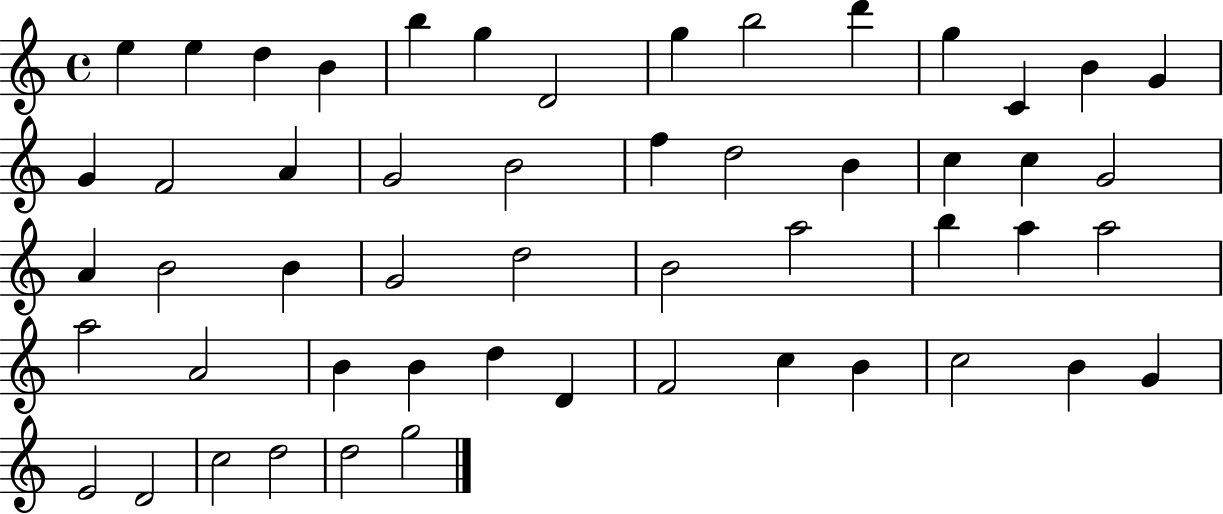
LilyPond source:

{
  \clef treble
  \time 4/4
  \defaultTimeSignature
  \key c \major
  e''4 e''4 d''4 b'4 | b''4 g''4 d'2 | g''4 b''2 d'''4 | g''4 c'4 b'4 g'4 | \break g'4 f'2 a'4 | g'2 b'2 | f''4 d''2 b'4 | c''4 c''4 g'2 | \break a'4 b'2 b'4 | g'2 d''2 | b'2 a''2 | b''4 a''4 a''2 | \break a''2 a'2 | b'4 b'4 d''4 d'4 | f'2 c''4 b'4 | c''2 b'4 g'4 | \break e'2 d'2 | c''2 d''2 | d''2 g''2 | \bar "|."
}